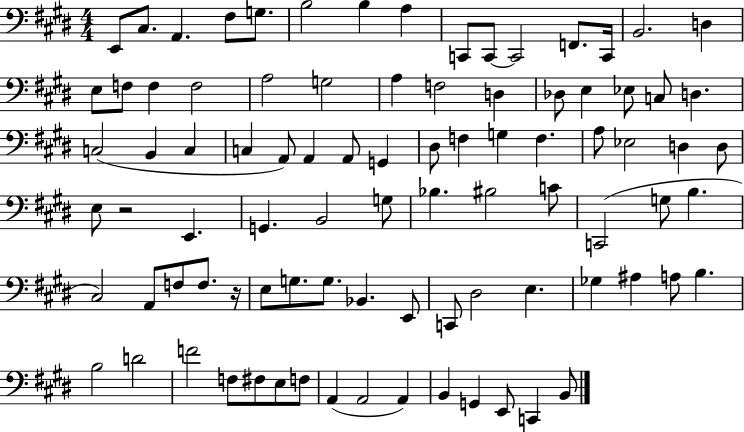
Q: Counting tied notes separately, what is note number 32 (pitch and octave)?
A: C3